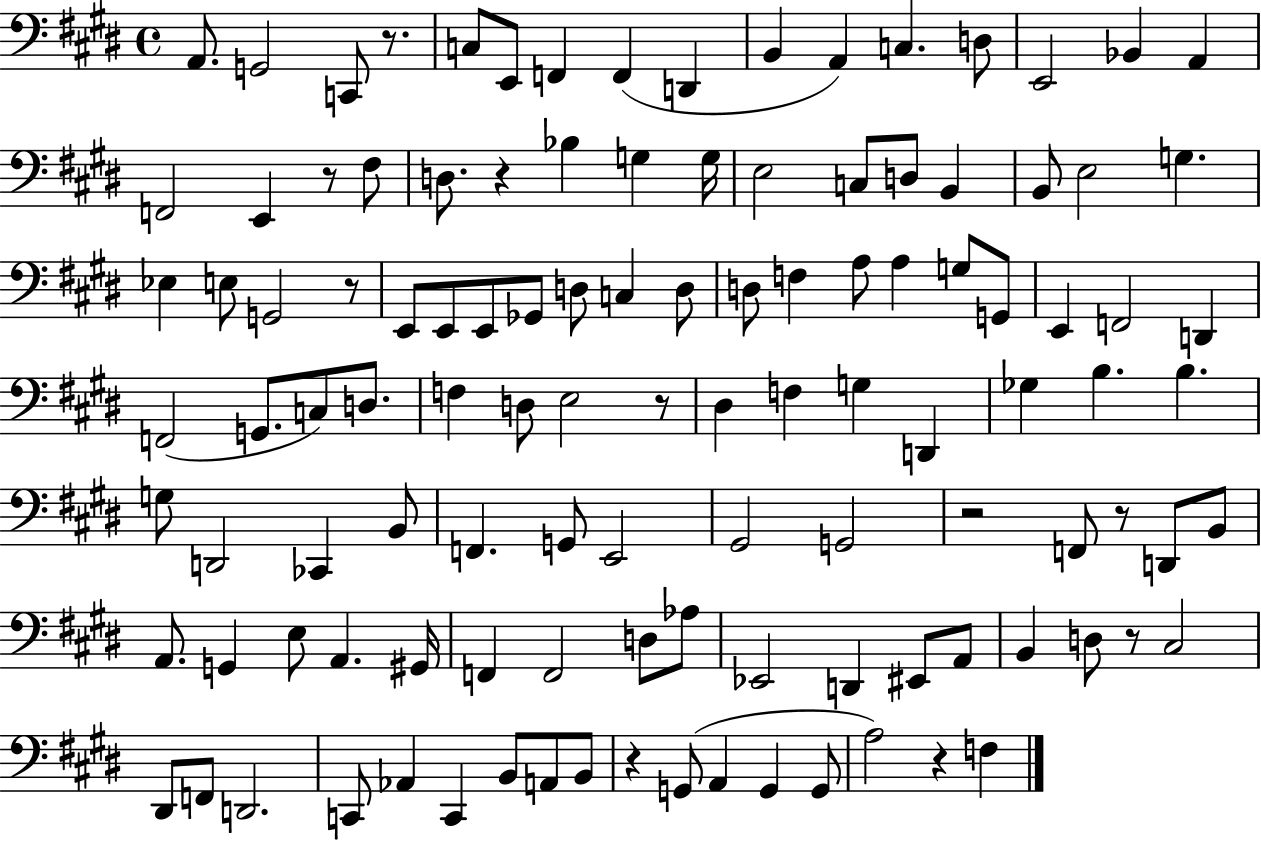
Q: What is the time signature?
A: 4/4